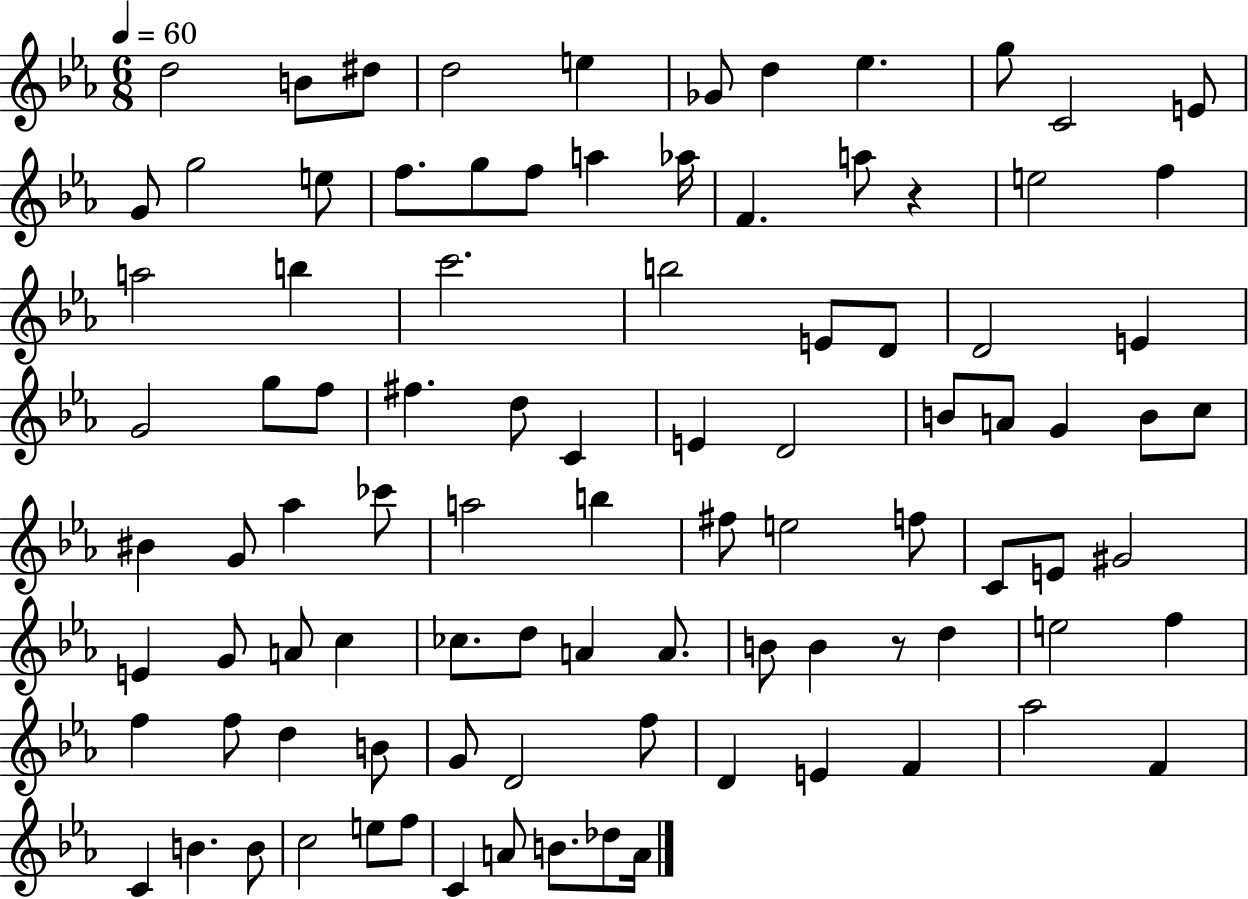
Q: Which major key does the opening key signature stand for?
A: Eb major